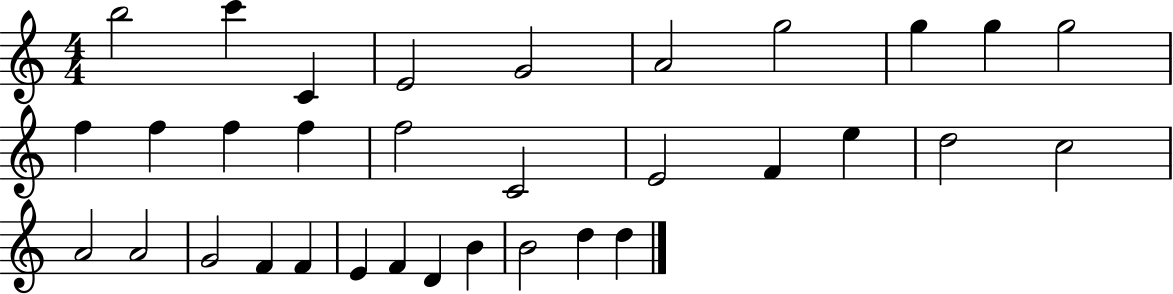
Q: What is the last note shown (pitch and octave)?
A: D5